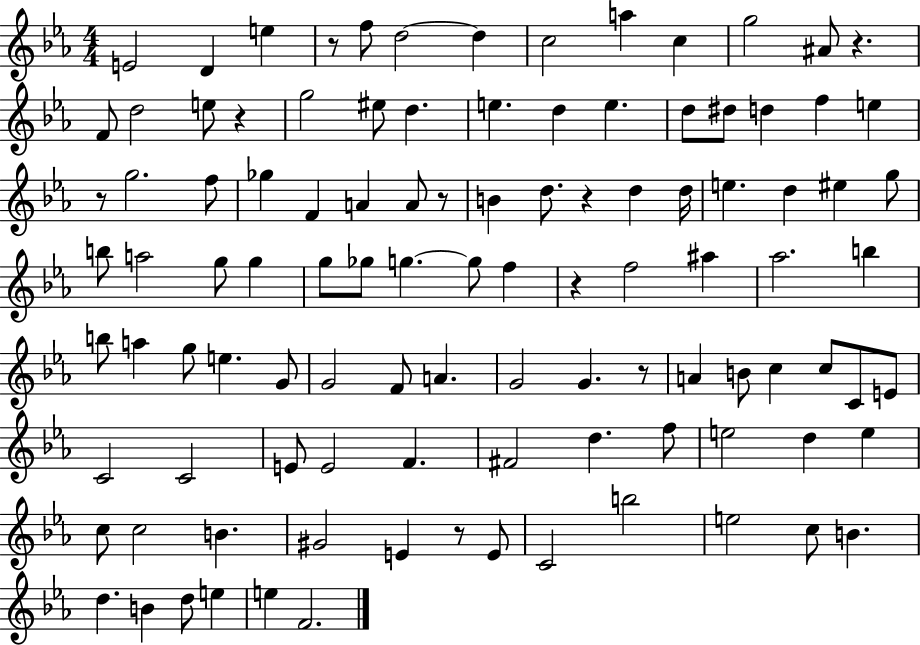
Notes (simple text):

E4/h D4/q E5/q R/e F5/e D5/h D5/q C5/h A5/q C5/q G5/h A#4/e R/q. F4/e D5/h E5/e R/q G5/h E#5/e D5/q. E5/q. D5/q E5/q. D5/e D#5/e D5/q F5/q E5/q R/e G5/h. F5/e Gb5/q F4/q A4/q A4/e R/e B4/q D5/e. R/q D5/q D5/s E5/q. D5/q E#5/q G5/e B5/e A5/h G5/e G5/q G5/e Gb5/e G5/q. G5/e F5/q R/q F5/h A#5/q Ab5/h. B5/q B5/e A5/q G5/e E5/q. G4/e G4/h F4/e A4/q. G4/h G4/q. R/e A4/q B4/e C5/q C5/e C4/e E4/e C4/h C4/h E4/e E4/h F4/q. F#4/h D5/q. F5/e E5/h D5/q E5/q C5/e C5/h B4/q. G#4/h E4/q R/e E4/e C4/h B5/h E5/h C5/e B4/q. D5/q. B4/q D5/e E5/q E5/q F4/h.